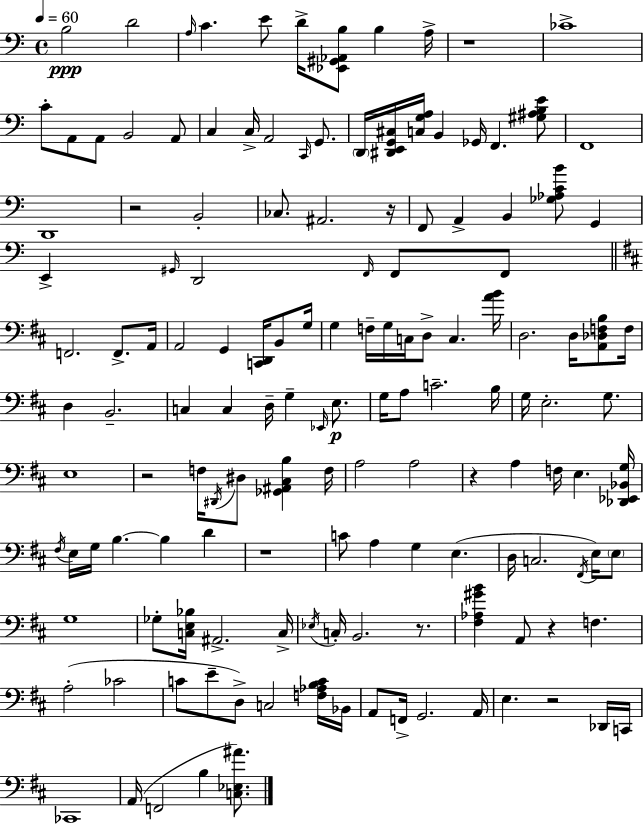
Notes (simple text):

B3/h D4/h {A3/s} C4/q. E4/e D4/s [Eb2,G#2,Ab2,B3]/e B3/q A3/s R/w Cb4/w C4/e A2/e A2/e B2/h A2/e C3/q C3/s A2/h {C2/s} G2/e. D2/s [D#2,E2,G2,C#3]/s [C3,G3,A3]/s B2/q Gb2/s F2/q. [G#3,A#3,B3,E4]/e F2/w D2/w R/h B2/h Cb3/e. A#2/h. R/s F2/e A2/q B2/q [Gb3,Ab3,C4,B4]/e G2/q E2/q {G#2/s} D2/h {F2/s} F2/e F2/e F2/h. F2/e. A2/s A2/h G2/q [C2,D2]/s B2/e G3/s G3/q F3/s G3/s C3/s D3/e C3/q. [A4,B4]/s D3/h. D3/s [A2,Db3,F3,B3]/e F3/s D3/q B2/h. C3/q C3/q D3/s G3/q {Eb2/s} E3/e. G3/s A3/e C4/h. B3/s G3/s E3/h. G3/e. E3/w R/h F3/s {D#2/s} D#3/e [Gb2,A#2,C#3,B3]/q F3/s A3/h A3/h R/q A3/q F3/s E3/q. [Db2,Eb2,Bb2,G3]/s {F#3/s} E3/s G3/s B3/q. B3/q D4/q R/w C4/e A3/q G3/q E3/q. D3/s C3/h. {F#2/s} E3/s E3/e G3/w Gb3/e [C3,E3,Bb3]/s A#2/h. C3/s {Eb3/s} C3/s B2/h. R/e. [F#3,Ab3,G#4,B4]/q A2/e R/q F3/q. A3/h Cb4/h C4/e E4/e D3/e C3/h [F3,Ab3,B3,C4]/s Bb2/s A2/e F2/s G2/h. A2/s E3/q. R/h Db2/s C2/s Cb2/w A2/s F2/h B3/q [C3,Eb3,A#4]/e.